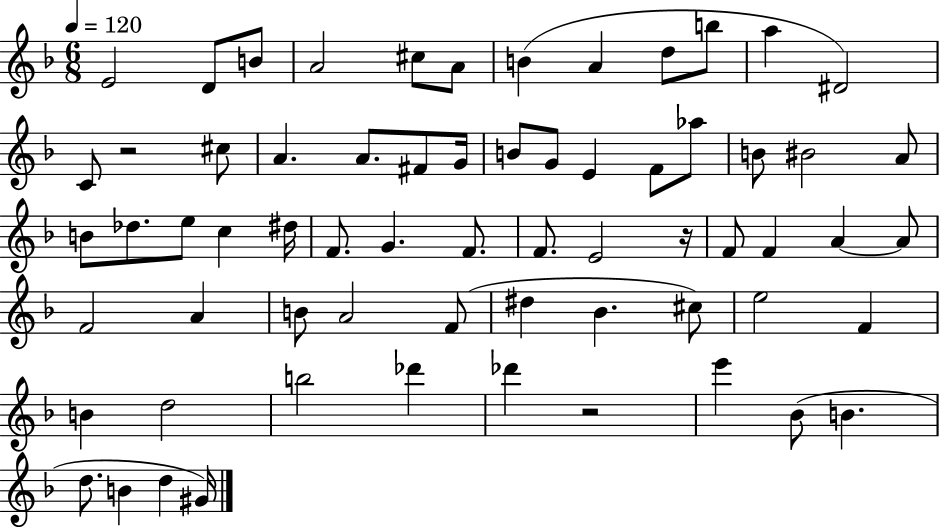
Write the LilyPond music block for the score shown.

{
  \clef treble
  \numericTimeSignature
  \time 6/8
  \key f \major
  \tempo 4 = 120
  e'2 d'8 b'8 | a'2 cis''8 a'8 | b'4( a'4 d''8 b''8 | a''4 dis'2) | \break c'8 r2 cis''8 | a'4. a'8. fis'8 g'16 | b'8 g'8 e'4 f'8 aes''8 | b'8 bis'2 a'8 | \break b'8 des''8. e''8 c''4 dis''16 | f'8. g'4. f'8. | f'8. e'2 r16 | f'8 f'4 a'4~ a'8 | \break f'2 a'4 | b'8 a'2 f'8( | dis''4 bes'4. cis''8) | e''2 f'4 | \break b'4 d''2 | b''2 des'''4 | des'''4 r2 | e'''4 bes'8( b'4. | \break d''8. b'4 d''4 gis'16) | \bar "|."
}